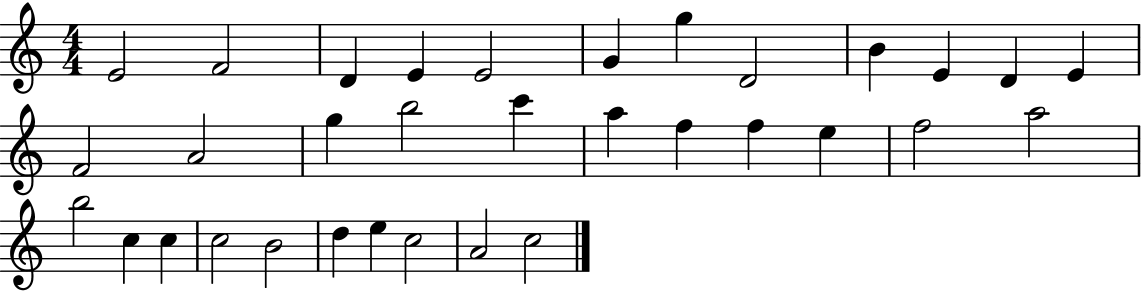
E4/h F4/h D4/q E4/q E4/h G4/q G5/q D4/h B4/q E4/q D4/q E4/q F4/h A4/h G5/q B5/h C6/q A5/q F5/q F5/q E5/q F5/h A5/h B5/h C5/q C5/q C5/h B4/h D5/q E5/q C5/h A4/h C5/h